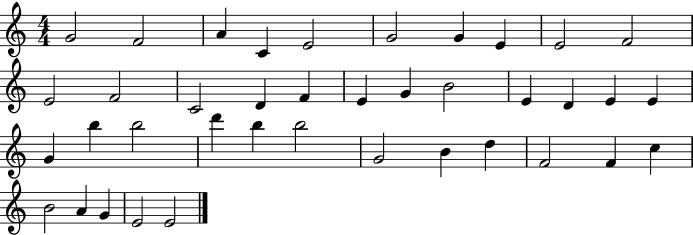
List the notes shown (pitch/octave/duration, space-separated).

G4/h F4/h A4/q C4/q E4/h G4/h G4/q E4/q E4/h F4/h E4/h F4/h C4/h D4/q F4/q E4/q G4/q B4/h E4/q D4/q E4/q E4/q G4/q B5/q B5/h D6/q B5/q B5/h G4/h B4/q D5/q F4/h F4/q C5/q B4/h A4/q G4/q E4/h E4/h